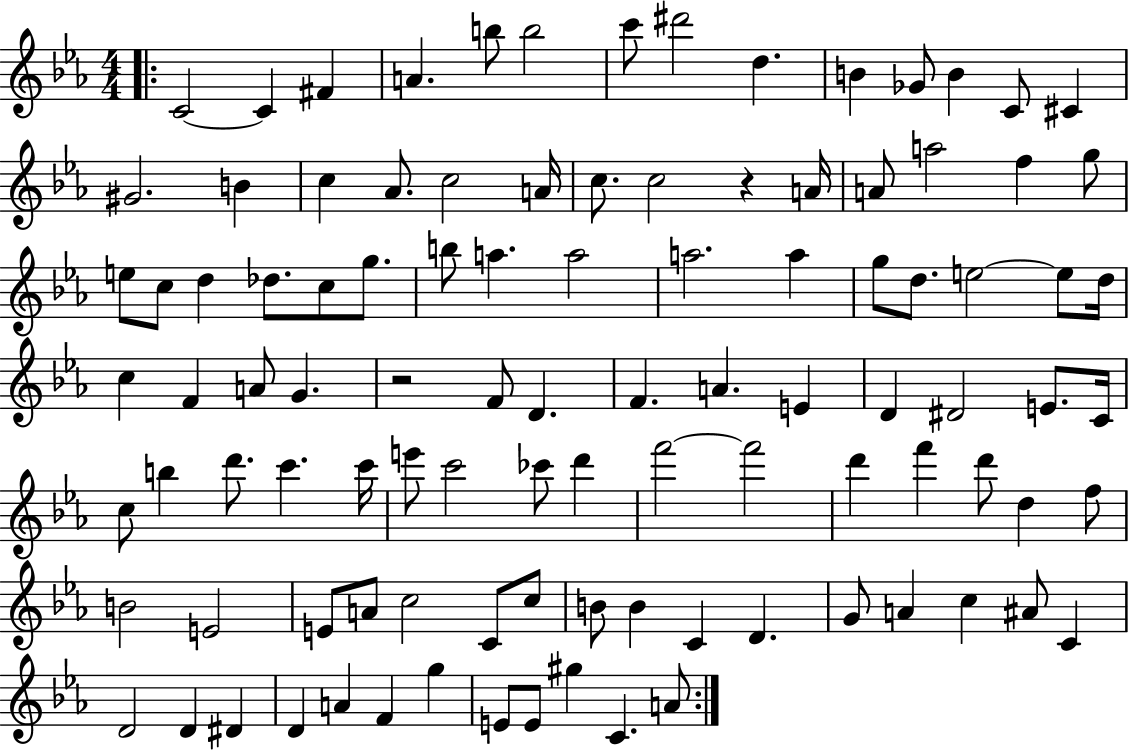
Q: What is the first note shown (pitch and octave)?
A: C4